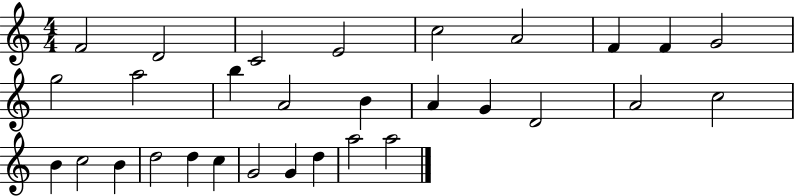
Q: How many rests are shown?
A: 0